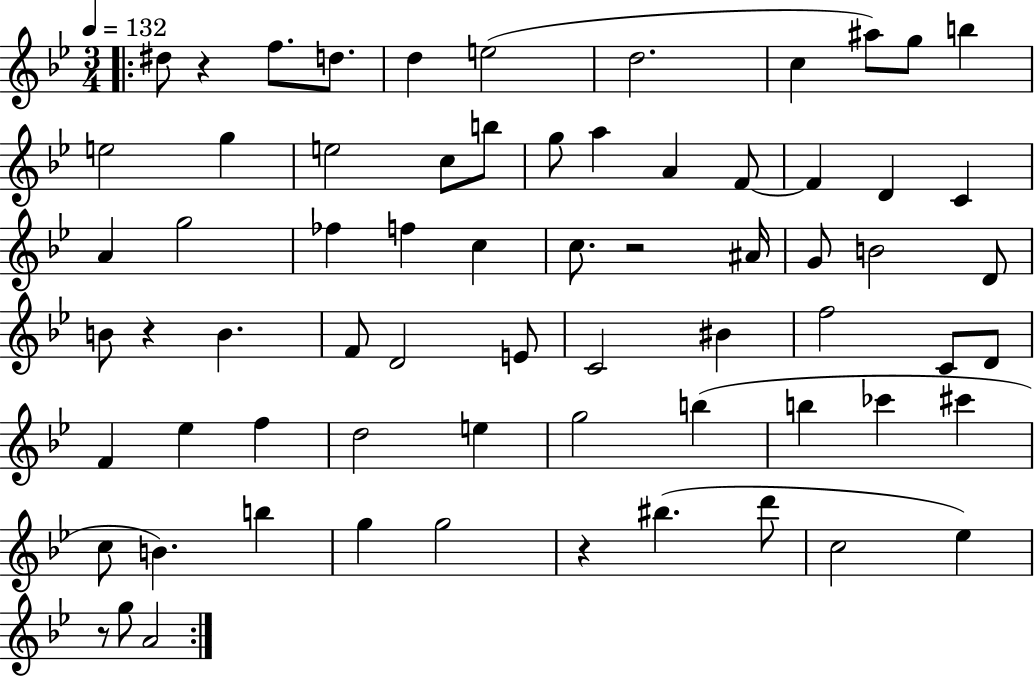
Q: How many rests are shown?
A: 5